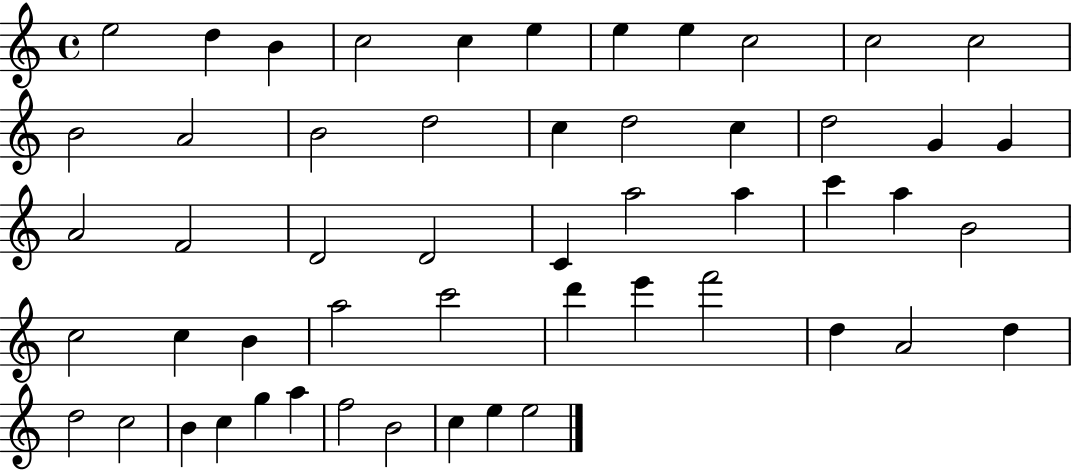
E5/h D5/q B4/q C5/h C5/q E5/q E5/q E5/q C5/h C5/h C5/h B4/h A4/h B4/h D5/h C5/q D5/h C5/q D5/h G4/q G4/q A4/h F4/h D4/h D4/h C4/q A5/h A5/q C6/q A5/q B4/h C5/h C5/q B4/q A5/h C6/h D6/q E6/q F6/h D5/q A4/h D5/q D5/h C5/h B4/q C5/q G5/q A5/q F5/h B4/h C5/q E5/q E5/h